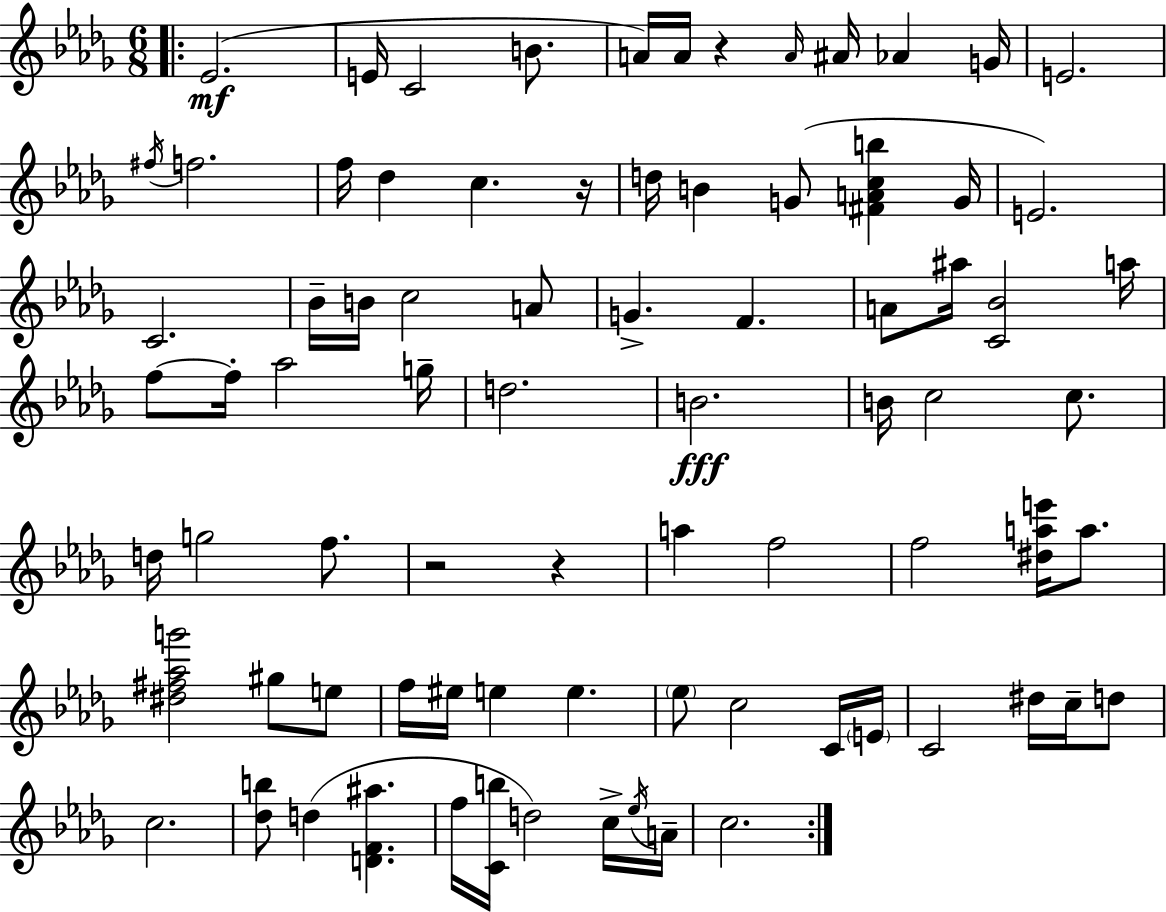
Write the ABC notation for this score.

X:1
T:
M:6/8
L:1/8
K:Bbm
|: (!mf!E6 | =E/2 C4 =B3/2 | =A/2) =A/2 z2 {=A/2} ^A/2 _A2 =G/2 | =E6 |
{/^f/2} =f6 | f/2 d2 c3 z/2 | =d/2 =B2 (=G [^F=Ac=b]2 =G/2 | =E6) |
C6 | !tenuto!B/2 =B/2 c4 =A | !accent!=G3 F3 | =A ^a/2 [CB]4 =a/2 |
f- .f/2 a4 !tenuto!=g/2 | =d6 | !fff!=B6 | =B/2 c4 c3/2 |
=d/2 =g4 f3/2 | z4 z2 | =a2 f4 | f4 [^d=a=e']/2 =a3/2 |
[^d^fa=g']4 ^g =e | f/2 ^e/2 =e2 =e3 | e c4 C/2 =E/2 | C4 ^d/2 !tenuto!c/2 =d |
c6 | [d=b] (=d2 [=DF^a]3 | f/2 [C=b]/2 =d4) !accent!c/2 {/e/2} !tenuto!=A/2 | c6 :|